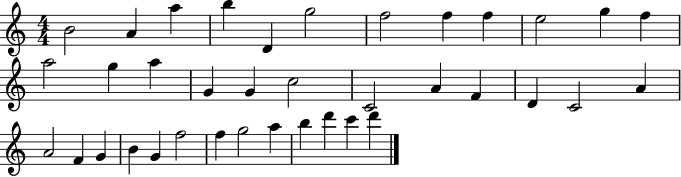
{
  \clef treble
  \numericTimeSignature
  \time 4/4
  \key c \major
  b'2 a'4 a''4 | b''4 d'4 g''2 | f''2 f''4 f''4 | e''2 g''4 f''4 | \break a''2 g''4 a''4 | g'4 g'4 c''2 | c'2 a'4 f'4 | d'4 c'2 a'4 | \break a'2 f'4 g'4 | b'4 g'4 f''2 | f''4 g''2 a''4 | b''4 d'''4 c'''4 d'''4 | \break \bar "|."
}